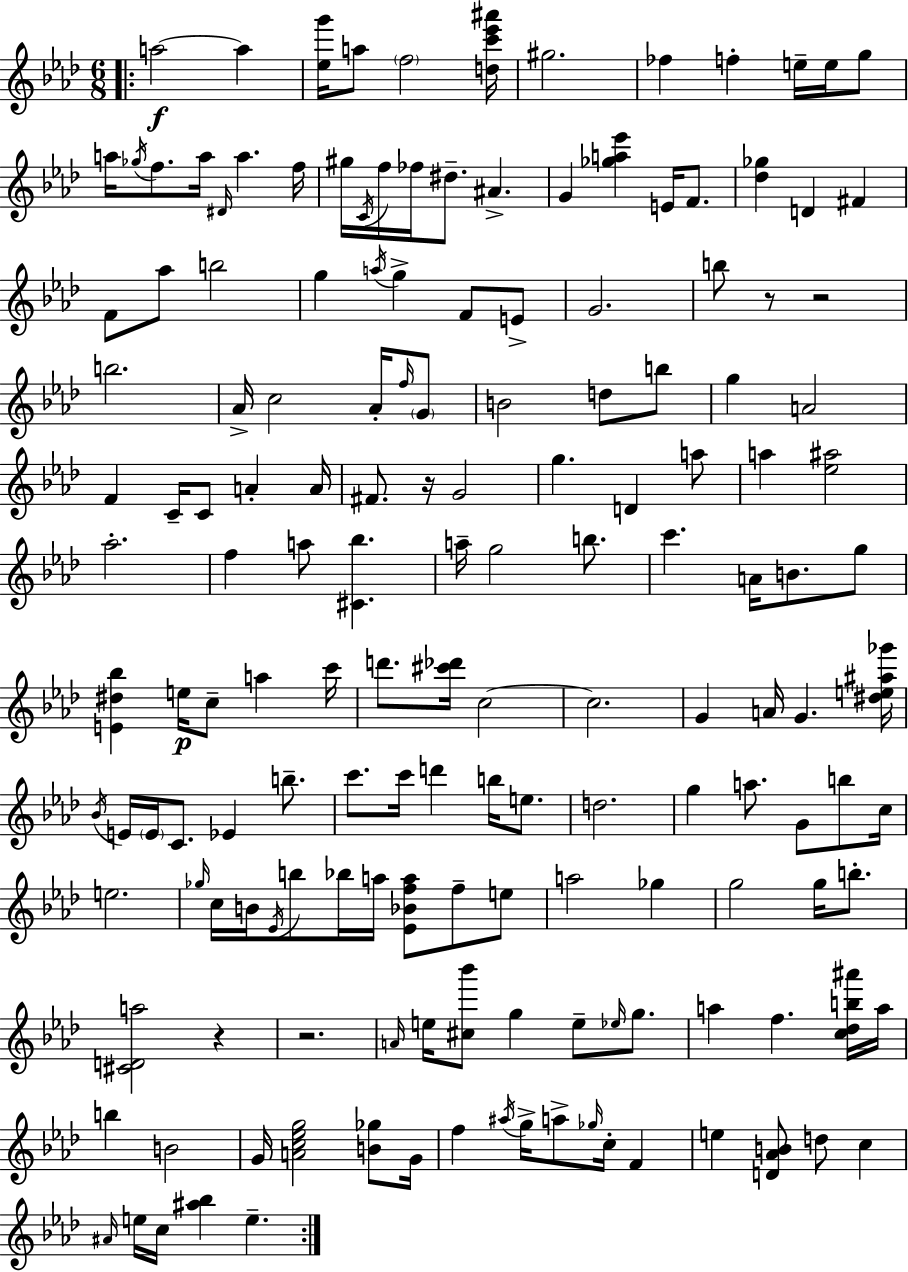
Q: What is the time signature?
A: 6/8